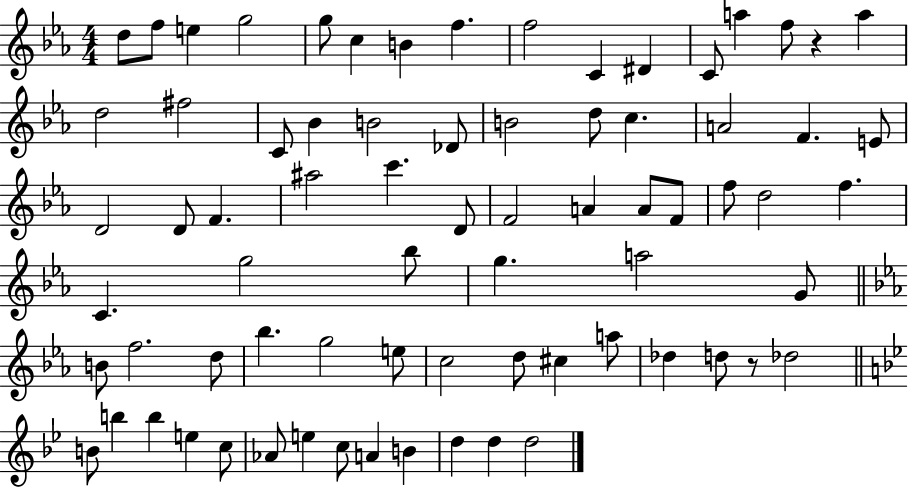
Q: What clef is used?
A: treble